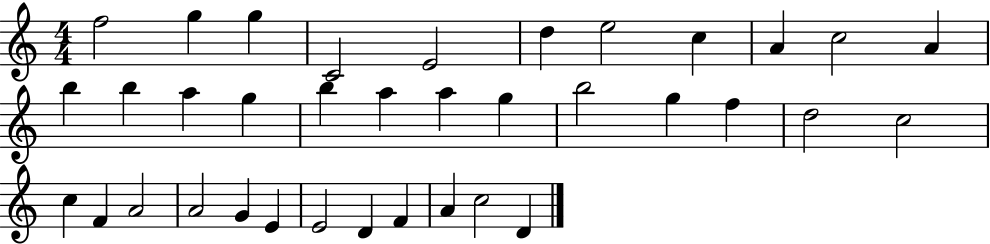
{
  \clef treble
  \numericTimeSignature
  \time 4/4
  \key c \major
  f''2 g''4 g''4 | c'2 e'2 | d''4 e''2 c''4 | a'4 c''2 a'4 | \break b''4 b''4 a''4 g''4 | b''4 a''4 a''4 g''4 | b''2 g''4 f''4 | d''2 c''2 | \break c''4 f'4 a'2 | a'2 g'4 e'4 | e'2 d'4 f'4 | a'4 c''2 d'4 | \break \bar "|."
}